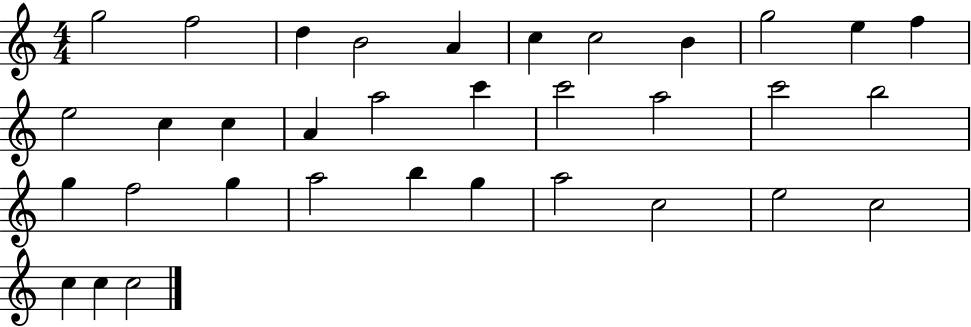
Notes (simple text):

G5/h F5/h D5/q B4/h A4/q C5/q C5/h B4/q G5/h E5/q F5/q E5/h C5/q C5/q A4/q A5/h C6/q C6/h A5/h C6/h B5/h G5/q F5/h G5/q A5/h B5/q G5/q A5/h C5/h E5/h C5/h C5/q C5/q C5/h